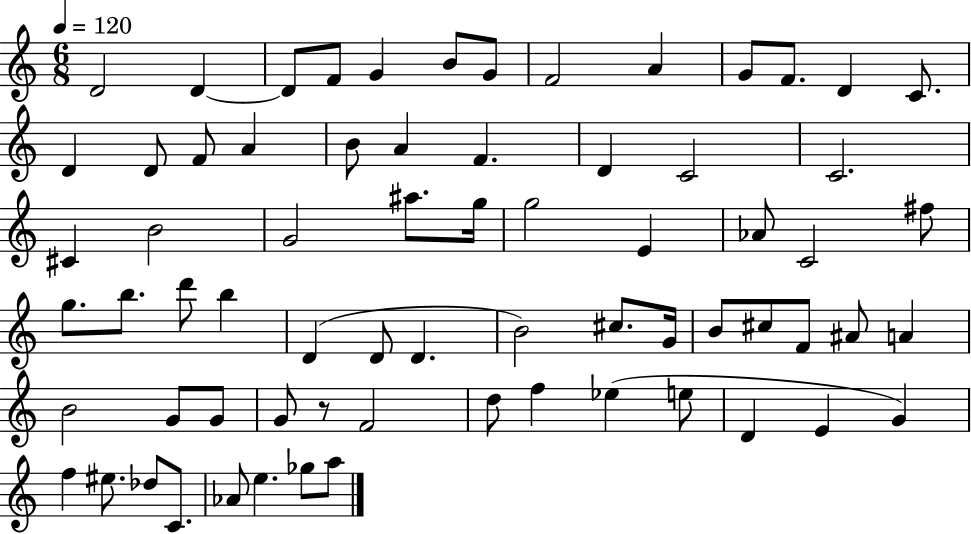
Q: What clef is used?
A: treble